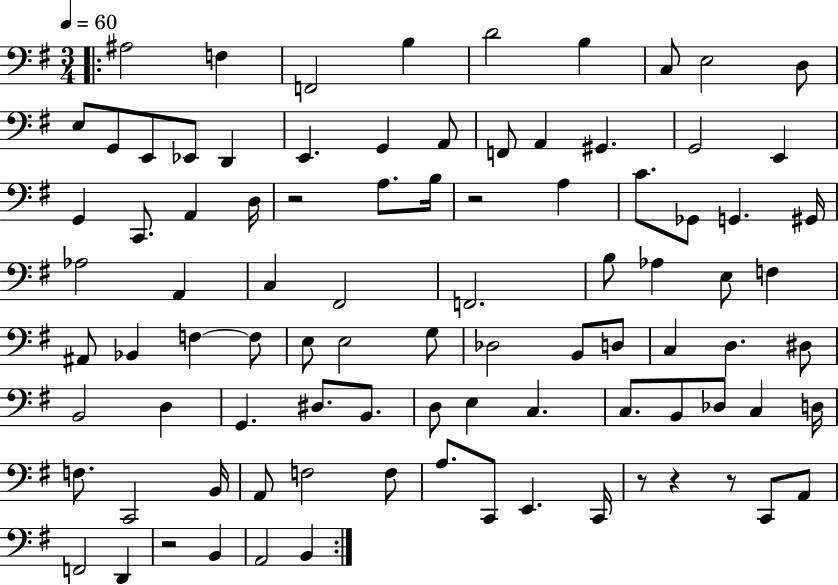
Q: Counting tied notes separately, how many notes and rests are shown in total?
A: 91